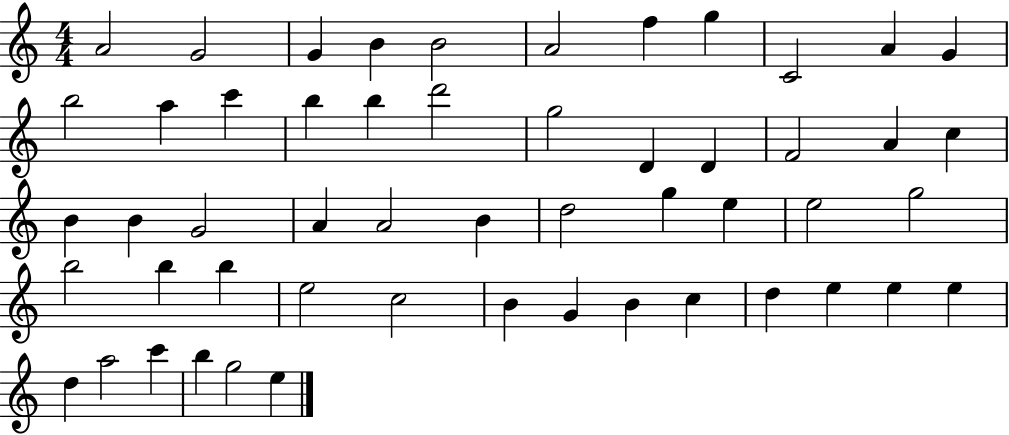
X:1
T:
M:4/4
L:1/8
K:C
A4 G4 | G2 B2 B4 | A4 f2 g2 | C4 A2 G2 |
b4 a2 c'2 | b2 b2 d'4 | g4 D2 D2 | F4 A2 c2 |
B2 B2 G4 | A2 A4 B2 | d4 g2 e2 | e4 g4 |
b4 b2 b2 | e4 c4 | B2 G2 B2 c2 | d2 e2 e2 e2 |
d2 a4 c'2 | b2 g4 e2 |]